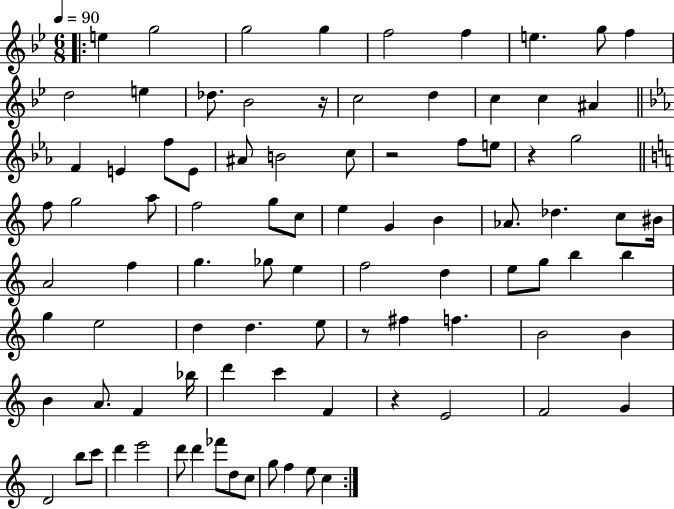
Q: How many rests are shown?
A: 5